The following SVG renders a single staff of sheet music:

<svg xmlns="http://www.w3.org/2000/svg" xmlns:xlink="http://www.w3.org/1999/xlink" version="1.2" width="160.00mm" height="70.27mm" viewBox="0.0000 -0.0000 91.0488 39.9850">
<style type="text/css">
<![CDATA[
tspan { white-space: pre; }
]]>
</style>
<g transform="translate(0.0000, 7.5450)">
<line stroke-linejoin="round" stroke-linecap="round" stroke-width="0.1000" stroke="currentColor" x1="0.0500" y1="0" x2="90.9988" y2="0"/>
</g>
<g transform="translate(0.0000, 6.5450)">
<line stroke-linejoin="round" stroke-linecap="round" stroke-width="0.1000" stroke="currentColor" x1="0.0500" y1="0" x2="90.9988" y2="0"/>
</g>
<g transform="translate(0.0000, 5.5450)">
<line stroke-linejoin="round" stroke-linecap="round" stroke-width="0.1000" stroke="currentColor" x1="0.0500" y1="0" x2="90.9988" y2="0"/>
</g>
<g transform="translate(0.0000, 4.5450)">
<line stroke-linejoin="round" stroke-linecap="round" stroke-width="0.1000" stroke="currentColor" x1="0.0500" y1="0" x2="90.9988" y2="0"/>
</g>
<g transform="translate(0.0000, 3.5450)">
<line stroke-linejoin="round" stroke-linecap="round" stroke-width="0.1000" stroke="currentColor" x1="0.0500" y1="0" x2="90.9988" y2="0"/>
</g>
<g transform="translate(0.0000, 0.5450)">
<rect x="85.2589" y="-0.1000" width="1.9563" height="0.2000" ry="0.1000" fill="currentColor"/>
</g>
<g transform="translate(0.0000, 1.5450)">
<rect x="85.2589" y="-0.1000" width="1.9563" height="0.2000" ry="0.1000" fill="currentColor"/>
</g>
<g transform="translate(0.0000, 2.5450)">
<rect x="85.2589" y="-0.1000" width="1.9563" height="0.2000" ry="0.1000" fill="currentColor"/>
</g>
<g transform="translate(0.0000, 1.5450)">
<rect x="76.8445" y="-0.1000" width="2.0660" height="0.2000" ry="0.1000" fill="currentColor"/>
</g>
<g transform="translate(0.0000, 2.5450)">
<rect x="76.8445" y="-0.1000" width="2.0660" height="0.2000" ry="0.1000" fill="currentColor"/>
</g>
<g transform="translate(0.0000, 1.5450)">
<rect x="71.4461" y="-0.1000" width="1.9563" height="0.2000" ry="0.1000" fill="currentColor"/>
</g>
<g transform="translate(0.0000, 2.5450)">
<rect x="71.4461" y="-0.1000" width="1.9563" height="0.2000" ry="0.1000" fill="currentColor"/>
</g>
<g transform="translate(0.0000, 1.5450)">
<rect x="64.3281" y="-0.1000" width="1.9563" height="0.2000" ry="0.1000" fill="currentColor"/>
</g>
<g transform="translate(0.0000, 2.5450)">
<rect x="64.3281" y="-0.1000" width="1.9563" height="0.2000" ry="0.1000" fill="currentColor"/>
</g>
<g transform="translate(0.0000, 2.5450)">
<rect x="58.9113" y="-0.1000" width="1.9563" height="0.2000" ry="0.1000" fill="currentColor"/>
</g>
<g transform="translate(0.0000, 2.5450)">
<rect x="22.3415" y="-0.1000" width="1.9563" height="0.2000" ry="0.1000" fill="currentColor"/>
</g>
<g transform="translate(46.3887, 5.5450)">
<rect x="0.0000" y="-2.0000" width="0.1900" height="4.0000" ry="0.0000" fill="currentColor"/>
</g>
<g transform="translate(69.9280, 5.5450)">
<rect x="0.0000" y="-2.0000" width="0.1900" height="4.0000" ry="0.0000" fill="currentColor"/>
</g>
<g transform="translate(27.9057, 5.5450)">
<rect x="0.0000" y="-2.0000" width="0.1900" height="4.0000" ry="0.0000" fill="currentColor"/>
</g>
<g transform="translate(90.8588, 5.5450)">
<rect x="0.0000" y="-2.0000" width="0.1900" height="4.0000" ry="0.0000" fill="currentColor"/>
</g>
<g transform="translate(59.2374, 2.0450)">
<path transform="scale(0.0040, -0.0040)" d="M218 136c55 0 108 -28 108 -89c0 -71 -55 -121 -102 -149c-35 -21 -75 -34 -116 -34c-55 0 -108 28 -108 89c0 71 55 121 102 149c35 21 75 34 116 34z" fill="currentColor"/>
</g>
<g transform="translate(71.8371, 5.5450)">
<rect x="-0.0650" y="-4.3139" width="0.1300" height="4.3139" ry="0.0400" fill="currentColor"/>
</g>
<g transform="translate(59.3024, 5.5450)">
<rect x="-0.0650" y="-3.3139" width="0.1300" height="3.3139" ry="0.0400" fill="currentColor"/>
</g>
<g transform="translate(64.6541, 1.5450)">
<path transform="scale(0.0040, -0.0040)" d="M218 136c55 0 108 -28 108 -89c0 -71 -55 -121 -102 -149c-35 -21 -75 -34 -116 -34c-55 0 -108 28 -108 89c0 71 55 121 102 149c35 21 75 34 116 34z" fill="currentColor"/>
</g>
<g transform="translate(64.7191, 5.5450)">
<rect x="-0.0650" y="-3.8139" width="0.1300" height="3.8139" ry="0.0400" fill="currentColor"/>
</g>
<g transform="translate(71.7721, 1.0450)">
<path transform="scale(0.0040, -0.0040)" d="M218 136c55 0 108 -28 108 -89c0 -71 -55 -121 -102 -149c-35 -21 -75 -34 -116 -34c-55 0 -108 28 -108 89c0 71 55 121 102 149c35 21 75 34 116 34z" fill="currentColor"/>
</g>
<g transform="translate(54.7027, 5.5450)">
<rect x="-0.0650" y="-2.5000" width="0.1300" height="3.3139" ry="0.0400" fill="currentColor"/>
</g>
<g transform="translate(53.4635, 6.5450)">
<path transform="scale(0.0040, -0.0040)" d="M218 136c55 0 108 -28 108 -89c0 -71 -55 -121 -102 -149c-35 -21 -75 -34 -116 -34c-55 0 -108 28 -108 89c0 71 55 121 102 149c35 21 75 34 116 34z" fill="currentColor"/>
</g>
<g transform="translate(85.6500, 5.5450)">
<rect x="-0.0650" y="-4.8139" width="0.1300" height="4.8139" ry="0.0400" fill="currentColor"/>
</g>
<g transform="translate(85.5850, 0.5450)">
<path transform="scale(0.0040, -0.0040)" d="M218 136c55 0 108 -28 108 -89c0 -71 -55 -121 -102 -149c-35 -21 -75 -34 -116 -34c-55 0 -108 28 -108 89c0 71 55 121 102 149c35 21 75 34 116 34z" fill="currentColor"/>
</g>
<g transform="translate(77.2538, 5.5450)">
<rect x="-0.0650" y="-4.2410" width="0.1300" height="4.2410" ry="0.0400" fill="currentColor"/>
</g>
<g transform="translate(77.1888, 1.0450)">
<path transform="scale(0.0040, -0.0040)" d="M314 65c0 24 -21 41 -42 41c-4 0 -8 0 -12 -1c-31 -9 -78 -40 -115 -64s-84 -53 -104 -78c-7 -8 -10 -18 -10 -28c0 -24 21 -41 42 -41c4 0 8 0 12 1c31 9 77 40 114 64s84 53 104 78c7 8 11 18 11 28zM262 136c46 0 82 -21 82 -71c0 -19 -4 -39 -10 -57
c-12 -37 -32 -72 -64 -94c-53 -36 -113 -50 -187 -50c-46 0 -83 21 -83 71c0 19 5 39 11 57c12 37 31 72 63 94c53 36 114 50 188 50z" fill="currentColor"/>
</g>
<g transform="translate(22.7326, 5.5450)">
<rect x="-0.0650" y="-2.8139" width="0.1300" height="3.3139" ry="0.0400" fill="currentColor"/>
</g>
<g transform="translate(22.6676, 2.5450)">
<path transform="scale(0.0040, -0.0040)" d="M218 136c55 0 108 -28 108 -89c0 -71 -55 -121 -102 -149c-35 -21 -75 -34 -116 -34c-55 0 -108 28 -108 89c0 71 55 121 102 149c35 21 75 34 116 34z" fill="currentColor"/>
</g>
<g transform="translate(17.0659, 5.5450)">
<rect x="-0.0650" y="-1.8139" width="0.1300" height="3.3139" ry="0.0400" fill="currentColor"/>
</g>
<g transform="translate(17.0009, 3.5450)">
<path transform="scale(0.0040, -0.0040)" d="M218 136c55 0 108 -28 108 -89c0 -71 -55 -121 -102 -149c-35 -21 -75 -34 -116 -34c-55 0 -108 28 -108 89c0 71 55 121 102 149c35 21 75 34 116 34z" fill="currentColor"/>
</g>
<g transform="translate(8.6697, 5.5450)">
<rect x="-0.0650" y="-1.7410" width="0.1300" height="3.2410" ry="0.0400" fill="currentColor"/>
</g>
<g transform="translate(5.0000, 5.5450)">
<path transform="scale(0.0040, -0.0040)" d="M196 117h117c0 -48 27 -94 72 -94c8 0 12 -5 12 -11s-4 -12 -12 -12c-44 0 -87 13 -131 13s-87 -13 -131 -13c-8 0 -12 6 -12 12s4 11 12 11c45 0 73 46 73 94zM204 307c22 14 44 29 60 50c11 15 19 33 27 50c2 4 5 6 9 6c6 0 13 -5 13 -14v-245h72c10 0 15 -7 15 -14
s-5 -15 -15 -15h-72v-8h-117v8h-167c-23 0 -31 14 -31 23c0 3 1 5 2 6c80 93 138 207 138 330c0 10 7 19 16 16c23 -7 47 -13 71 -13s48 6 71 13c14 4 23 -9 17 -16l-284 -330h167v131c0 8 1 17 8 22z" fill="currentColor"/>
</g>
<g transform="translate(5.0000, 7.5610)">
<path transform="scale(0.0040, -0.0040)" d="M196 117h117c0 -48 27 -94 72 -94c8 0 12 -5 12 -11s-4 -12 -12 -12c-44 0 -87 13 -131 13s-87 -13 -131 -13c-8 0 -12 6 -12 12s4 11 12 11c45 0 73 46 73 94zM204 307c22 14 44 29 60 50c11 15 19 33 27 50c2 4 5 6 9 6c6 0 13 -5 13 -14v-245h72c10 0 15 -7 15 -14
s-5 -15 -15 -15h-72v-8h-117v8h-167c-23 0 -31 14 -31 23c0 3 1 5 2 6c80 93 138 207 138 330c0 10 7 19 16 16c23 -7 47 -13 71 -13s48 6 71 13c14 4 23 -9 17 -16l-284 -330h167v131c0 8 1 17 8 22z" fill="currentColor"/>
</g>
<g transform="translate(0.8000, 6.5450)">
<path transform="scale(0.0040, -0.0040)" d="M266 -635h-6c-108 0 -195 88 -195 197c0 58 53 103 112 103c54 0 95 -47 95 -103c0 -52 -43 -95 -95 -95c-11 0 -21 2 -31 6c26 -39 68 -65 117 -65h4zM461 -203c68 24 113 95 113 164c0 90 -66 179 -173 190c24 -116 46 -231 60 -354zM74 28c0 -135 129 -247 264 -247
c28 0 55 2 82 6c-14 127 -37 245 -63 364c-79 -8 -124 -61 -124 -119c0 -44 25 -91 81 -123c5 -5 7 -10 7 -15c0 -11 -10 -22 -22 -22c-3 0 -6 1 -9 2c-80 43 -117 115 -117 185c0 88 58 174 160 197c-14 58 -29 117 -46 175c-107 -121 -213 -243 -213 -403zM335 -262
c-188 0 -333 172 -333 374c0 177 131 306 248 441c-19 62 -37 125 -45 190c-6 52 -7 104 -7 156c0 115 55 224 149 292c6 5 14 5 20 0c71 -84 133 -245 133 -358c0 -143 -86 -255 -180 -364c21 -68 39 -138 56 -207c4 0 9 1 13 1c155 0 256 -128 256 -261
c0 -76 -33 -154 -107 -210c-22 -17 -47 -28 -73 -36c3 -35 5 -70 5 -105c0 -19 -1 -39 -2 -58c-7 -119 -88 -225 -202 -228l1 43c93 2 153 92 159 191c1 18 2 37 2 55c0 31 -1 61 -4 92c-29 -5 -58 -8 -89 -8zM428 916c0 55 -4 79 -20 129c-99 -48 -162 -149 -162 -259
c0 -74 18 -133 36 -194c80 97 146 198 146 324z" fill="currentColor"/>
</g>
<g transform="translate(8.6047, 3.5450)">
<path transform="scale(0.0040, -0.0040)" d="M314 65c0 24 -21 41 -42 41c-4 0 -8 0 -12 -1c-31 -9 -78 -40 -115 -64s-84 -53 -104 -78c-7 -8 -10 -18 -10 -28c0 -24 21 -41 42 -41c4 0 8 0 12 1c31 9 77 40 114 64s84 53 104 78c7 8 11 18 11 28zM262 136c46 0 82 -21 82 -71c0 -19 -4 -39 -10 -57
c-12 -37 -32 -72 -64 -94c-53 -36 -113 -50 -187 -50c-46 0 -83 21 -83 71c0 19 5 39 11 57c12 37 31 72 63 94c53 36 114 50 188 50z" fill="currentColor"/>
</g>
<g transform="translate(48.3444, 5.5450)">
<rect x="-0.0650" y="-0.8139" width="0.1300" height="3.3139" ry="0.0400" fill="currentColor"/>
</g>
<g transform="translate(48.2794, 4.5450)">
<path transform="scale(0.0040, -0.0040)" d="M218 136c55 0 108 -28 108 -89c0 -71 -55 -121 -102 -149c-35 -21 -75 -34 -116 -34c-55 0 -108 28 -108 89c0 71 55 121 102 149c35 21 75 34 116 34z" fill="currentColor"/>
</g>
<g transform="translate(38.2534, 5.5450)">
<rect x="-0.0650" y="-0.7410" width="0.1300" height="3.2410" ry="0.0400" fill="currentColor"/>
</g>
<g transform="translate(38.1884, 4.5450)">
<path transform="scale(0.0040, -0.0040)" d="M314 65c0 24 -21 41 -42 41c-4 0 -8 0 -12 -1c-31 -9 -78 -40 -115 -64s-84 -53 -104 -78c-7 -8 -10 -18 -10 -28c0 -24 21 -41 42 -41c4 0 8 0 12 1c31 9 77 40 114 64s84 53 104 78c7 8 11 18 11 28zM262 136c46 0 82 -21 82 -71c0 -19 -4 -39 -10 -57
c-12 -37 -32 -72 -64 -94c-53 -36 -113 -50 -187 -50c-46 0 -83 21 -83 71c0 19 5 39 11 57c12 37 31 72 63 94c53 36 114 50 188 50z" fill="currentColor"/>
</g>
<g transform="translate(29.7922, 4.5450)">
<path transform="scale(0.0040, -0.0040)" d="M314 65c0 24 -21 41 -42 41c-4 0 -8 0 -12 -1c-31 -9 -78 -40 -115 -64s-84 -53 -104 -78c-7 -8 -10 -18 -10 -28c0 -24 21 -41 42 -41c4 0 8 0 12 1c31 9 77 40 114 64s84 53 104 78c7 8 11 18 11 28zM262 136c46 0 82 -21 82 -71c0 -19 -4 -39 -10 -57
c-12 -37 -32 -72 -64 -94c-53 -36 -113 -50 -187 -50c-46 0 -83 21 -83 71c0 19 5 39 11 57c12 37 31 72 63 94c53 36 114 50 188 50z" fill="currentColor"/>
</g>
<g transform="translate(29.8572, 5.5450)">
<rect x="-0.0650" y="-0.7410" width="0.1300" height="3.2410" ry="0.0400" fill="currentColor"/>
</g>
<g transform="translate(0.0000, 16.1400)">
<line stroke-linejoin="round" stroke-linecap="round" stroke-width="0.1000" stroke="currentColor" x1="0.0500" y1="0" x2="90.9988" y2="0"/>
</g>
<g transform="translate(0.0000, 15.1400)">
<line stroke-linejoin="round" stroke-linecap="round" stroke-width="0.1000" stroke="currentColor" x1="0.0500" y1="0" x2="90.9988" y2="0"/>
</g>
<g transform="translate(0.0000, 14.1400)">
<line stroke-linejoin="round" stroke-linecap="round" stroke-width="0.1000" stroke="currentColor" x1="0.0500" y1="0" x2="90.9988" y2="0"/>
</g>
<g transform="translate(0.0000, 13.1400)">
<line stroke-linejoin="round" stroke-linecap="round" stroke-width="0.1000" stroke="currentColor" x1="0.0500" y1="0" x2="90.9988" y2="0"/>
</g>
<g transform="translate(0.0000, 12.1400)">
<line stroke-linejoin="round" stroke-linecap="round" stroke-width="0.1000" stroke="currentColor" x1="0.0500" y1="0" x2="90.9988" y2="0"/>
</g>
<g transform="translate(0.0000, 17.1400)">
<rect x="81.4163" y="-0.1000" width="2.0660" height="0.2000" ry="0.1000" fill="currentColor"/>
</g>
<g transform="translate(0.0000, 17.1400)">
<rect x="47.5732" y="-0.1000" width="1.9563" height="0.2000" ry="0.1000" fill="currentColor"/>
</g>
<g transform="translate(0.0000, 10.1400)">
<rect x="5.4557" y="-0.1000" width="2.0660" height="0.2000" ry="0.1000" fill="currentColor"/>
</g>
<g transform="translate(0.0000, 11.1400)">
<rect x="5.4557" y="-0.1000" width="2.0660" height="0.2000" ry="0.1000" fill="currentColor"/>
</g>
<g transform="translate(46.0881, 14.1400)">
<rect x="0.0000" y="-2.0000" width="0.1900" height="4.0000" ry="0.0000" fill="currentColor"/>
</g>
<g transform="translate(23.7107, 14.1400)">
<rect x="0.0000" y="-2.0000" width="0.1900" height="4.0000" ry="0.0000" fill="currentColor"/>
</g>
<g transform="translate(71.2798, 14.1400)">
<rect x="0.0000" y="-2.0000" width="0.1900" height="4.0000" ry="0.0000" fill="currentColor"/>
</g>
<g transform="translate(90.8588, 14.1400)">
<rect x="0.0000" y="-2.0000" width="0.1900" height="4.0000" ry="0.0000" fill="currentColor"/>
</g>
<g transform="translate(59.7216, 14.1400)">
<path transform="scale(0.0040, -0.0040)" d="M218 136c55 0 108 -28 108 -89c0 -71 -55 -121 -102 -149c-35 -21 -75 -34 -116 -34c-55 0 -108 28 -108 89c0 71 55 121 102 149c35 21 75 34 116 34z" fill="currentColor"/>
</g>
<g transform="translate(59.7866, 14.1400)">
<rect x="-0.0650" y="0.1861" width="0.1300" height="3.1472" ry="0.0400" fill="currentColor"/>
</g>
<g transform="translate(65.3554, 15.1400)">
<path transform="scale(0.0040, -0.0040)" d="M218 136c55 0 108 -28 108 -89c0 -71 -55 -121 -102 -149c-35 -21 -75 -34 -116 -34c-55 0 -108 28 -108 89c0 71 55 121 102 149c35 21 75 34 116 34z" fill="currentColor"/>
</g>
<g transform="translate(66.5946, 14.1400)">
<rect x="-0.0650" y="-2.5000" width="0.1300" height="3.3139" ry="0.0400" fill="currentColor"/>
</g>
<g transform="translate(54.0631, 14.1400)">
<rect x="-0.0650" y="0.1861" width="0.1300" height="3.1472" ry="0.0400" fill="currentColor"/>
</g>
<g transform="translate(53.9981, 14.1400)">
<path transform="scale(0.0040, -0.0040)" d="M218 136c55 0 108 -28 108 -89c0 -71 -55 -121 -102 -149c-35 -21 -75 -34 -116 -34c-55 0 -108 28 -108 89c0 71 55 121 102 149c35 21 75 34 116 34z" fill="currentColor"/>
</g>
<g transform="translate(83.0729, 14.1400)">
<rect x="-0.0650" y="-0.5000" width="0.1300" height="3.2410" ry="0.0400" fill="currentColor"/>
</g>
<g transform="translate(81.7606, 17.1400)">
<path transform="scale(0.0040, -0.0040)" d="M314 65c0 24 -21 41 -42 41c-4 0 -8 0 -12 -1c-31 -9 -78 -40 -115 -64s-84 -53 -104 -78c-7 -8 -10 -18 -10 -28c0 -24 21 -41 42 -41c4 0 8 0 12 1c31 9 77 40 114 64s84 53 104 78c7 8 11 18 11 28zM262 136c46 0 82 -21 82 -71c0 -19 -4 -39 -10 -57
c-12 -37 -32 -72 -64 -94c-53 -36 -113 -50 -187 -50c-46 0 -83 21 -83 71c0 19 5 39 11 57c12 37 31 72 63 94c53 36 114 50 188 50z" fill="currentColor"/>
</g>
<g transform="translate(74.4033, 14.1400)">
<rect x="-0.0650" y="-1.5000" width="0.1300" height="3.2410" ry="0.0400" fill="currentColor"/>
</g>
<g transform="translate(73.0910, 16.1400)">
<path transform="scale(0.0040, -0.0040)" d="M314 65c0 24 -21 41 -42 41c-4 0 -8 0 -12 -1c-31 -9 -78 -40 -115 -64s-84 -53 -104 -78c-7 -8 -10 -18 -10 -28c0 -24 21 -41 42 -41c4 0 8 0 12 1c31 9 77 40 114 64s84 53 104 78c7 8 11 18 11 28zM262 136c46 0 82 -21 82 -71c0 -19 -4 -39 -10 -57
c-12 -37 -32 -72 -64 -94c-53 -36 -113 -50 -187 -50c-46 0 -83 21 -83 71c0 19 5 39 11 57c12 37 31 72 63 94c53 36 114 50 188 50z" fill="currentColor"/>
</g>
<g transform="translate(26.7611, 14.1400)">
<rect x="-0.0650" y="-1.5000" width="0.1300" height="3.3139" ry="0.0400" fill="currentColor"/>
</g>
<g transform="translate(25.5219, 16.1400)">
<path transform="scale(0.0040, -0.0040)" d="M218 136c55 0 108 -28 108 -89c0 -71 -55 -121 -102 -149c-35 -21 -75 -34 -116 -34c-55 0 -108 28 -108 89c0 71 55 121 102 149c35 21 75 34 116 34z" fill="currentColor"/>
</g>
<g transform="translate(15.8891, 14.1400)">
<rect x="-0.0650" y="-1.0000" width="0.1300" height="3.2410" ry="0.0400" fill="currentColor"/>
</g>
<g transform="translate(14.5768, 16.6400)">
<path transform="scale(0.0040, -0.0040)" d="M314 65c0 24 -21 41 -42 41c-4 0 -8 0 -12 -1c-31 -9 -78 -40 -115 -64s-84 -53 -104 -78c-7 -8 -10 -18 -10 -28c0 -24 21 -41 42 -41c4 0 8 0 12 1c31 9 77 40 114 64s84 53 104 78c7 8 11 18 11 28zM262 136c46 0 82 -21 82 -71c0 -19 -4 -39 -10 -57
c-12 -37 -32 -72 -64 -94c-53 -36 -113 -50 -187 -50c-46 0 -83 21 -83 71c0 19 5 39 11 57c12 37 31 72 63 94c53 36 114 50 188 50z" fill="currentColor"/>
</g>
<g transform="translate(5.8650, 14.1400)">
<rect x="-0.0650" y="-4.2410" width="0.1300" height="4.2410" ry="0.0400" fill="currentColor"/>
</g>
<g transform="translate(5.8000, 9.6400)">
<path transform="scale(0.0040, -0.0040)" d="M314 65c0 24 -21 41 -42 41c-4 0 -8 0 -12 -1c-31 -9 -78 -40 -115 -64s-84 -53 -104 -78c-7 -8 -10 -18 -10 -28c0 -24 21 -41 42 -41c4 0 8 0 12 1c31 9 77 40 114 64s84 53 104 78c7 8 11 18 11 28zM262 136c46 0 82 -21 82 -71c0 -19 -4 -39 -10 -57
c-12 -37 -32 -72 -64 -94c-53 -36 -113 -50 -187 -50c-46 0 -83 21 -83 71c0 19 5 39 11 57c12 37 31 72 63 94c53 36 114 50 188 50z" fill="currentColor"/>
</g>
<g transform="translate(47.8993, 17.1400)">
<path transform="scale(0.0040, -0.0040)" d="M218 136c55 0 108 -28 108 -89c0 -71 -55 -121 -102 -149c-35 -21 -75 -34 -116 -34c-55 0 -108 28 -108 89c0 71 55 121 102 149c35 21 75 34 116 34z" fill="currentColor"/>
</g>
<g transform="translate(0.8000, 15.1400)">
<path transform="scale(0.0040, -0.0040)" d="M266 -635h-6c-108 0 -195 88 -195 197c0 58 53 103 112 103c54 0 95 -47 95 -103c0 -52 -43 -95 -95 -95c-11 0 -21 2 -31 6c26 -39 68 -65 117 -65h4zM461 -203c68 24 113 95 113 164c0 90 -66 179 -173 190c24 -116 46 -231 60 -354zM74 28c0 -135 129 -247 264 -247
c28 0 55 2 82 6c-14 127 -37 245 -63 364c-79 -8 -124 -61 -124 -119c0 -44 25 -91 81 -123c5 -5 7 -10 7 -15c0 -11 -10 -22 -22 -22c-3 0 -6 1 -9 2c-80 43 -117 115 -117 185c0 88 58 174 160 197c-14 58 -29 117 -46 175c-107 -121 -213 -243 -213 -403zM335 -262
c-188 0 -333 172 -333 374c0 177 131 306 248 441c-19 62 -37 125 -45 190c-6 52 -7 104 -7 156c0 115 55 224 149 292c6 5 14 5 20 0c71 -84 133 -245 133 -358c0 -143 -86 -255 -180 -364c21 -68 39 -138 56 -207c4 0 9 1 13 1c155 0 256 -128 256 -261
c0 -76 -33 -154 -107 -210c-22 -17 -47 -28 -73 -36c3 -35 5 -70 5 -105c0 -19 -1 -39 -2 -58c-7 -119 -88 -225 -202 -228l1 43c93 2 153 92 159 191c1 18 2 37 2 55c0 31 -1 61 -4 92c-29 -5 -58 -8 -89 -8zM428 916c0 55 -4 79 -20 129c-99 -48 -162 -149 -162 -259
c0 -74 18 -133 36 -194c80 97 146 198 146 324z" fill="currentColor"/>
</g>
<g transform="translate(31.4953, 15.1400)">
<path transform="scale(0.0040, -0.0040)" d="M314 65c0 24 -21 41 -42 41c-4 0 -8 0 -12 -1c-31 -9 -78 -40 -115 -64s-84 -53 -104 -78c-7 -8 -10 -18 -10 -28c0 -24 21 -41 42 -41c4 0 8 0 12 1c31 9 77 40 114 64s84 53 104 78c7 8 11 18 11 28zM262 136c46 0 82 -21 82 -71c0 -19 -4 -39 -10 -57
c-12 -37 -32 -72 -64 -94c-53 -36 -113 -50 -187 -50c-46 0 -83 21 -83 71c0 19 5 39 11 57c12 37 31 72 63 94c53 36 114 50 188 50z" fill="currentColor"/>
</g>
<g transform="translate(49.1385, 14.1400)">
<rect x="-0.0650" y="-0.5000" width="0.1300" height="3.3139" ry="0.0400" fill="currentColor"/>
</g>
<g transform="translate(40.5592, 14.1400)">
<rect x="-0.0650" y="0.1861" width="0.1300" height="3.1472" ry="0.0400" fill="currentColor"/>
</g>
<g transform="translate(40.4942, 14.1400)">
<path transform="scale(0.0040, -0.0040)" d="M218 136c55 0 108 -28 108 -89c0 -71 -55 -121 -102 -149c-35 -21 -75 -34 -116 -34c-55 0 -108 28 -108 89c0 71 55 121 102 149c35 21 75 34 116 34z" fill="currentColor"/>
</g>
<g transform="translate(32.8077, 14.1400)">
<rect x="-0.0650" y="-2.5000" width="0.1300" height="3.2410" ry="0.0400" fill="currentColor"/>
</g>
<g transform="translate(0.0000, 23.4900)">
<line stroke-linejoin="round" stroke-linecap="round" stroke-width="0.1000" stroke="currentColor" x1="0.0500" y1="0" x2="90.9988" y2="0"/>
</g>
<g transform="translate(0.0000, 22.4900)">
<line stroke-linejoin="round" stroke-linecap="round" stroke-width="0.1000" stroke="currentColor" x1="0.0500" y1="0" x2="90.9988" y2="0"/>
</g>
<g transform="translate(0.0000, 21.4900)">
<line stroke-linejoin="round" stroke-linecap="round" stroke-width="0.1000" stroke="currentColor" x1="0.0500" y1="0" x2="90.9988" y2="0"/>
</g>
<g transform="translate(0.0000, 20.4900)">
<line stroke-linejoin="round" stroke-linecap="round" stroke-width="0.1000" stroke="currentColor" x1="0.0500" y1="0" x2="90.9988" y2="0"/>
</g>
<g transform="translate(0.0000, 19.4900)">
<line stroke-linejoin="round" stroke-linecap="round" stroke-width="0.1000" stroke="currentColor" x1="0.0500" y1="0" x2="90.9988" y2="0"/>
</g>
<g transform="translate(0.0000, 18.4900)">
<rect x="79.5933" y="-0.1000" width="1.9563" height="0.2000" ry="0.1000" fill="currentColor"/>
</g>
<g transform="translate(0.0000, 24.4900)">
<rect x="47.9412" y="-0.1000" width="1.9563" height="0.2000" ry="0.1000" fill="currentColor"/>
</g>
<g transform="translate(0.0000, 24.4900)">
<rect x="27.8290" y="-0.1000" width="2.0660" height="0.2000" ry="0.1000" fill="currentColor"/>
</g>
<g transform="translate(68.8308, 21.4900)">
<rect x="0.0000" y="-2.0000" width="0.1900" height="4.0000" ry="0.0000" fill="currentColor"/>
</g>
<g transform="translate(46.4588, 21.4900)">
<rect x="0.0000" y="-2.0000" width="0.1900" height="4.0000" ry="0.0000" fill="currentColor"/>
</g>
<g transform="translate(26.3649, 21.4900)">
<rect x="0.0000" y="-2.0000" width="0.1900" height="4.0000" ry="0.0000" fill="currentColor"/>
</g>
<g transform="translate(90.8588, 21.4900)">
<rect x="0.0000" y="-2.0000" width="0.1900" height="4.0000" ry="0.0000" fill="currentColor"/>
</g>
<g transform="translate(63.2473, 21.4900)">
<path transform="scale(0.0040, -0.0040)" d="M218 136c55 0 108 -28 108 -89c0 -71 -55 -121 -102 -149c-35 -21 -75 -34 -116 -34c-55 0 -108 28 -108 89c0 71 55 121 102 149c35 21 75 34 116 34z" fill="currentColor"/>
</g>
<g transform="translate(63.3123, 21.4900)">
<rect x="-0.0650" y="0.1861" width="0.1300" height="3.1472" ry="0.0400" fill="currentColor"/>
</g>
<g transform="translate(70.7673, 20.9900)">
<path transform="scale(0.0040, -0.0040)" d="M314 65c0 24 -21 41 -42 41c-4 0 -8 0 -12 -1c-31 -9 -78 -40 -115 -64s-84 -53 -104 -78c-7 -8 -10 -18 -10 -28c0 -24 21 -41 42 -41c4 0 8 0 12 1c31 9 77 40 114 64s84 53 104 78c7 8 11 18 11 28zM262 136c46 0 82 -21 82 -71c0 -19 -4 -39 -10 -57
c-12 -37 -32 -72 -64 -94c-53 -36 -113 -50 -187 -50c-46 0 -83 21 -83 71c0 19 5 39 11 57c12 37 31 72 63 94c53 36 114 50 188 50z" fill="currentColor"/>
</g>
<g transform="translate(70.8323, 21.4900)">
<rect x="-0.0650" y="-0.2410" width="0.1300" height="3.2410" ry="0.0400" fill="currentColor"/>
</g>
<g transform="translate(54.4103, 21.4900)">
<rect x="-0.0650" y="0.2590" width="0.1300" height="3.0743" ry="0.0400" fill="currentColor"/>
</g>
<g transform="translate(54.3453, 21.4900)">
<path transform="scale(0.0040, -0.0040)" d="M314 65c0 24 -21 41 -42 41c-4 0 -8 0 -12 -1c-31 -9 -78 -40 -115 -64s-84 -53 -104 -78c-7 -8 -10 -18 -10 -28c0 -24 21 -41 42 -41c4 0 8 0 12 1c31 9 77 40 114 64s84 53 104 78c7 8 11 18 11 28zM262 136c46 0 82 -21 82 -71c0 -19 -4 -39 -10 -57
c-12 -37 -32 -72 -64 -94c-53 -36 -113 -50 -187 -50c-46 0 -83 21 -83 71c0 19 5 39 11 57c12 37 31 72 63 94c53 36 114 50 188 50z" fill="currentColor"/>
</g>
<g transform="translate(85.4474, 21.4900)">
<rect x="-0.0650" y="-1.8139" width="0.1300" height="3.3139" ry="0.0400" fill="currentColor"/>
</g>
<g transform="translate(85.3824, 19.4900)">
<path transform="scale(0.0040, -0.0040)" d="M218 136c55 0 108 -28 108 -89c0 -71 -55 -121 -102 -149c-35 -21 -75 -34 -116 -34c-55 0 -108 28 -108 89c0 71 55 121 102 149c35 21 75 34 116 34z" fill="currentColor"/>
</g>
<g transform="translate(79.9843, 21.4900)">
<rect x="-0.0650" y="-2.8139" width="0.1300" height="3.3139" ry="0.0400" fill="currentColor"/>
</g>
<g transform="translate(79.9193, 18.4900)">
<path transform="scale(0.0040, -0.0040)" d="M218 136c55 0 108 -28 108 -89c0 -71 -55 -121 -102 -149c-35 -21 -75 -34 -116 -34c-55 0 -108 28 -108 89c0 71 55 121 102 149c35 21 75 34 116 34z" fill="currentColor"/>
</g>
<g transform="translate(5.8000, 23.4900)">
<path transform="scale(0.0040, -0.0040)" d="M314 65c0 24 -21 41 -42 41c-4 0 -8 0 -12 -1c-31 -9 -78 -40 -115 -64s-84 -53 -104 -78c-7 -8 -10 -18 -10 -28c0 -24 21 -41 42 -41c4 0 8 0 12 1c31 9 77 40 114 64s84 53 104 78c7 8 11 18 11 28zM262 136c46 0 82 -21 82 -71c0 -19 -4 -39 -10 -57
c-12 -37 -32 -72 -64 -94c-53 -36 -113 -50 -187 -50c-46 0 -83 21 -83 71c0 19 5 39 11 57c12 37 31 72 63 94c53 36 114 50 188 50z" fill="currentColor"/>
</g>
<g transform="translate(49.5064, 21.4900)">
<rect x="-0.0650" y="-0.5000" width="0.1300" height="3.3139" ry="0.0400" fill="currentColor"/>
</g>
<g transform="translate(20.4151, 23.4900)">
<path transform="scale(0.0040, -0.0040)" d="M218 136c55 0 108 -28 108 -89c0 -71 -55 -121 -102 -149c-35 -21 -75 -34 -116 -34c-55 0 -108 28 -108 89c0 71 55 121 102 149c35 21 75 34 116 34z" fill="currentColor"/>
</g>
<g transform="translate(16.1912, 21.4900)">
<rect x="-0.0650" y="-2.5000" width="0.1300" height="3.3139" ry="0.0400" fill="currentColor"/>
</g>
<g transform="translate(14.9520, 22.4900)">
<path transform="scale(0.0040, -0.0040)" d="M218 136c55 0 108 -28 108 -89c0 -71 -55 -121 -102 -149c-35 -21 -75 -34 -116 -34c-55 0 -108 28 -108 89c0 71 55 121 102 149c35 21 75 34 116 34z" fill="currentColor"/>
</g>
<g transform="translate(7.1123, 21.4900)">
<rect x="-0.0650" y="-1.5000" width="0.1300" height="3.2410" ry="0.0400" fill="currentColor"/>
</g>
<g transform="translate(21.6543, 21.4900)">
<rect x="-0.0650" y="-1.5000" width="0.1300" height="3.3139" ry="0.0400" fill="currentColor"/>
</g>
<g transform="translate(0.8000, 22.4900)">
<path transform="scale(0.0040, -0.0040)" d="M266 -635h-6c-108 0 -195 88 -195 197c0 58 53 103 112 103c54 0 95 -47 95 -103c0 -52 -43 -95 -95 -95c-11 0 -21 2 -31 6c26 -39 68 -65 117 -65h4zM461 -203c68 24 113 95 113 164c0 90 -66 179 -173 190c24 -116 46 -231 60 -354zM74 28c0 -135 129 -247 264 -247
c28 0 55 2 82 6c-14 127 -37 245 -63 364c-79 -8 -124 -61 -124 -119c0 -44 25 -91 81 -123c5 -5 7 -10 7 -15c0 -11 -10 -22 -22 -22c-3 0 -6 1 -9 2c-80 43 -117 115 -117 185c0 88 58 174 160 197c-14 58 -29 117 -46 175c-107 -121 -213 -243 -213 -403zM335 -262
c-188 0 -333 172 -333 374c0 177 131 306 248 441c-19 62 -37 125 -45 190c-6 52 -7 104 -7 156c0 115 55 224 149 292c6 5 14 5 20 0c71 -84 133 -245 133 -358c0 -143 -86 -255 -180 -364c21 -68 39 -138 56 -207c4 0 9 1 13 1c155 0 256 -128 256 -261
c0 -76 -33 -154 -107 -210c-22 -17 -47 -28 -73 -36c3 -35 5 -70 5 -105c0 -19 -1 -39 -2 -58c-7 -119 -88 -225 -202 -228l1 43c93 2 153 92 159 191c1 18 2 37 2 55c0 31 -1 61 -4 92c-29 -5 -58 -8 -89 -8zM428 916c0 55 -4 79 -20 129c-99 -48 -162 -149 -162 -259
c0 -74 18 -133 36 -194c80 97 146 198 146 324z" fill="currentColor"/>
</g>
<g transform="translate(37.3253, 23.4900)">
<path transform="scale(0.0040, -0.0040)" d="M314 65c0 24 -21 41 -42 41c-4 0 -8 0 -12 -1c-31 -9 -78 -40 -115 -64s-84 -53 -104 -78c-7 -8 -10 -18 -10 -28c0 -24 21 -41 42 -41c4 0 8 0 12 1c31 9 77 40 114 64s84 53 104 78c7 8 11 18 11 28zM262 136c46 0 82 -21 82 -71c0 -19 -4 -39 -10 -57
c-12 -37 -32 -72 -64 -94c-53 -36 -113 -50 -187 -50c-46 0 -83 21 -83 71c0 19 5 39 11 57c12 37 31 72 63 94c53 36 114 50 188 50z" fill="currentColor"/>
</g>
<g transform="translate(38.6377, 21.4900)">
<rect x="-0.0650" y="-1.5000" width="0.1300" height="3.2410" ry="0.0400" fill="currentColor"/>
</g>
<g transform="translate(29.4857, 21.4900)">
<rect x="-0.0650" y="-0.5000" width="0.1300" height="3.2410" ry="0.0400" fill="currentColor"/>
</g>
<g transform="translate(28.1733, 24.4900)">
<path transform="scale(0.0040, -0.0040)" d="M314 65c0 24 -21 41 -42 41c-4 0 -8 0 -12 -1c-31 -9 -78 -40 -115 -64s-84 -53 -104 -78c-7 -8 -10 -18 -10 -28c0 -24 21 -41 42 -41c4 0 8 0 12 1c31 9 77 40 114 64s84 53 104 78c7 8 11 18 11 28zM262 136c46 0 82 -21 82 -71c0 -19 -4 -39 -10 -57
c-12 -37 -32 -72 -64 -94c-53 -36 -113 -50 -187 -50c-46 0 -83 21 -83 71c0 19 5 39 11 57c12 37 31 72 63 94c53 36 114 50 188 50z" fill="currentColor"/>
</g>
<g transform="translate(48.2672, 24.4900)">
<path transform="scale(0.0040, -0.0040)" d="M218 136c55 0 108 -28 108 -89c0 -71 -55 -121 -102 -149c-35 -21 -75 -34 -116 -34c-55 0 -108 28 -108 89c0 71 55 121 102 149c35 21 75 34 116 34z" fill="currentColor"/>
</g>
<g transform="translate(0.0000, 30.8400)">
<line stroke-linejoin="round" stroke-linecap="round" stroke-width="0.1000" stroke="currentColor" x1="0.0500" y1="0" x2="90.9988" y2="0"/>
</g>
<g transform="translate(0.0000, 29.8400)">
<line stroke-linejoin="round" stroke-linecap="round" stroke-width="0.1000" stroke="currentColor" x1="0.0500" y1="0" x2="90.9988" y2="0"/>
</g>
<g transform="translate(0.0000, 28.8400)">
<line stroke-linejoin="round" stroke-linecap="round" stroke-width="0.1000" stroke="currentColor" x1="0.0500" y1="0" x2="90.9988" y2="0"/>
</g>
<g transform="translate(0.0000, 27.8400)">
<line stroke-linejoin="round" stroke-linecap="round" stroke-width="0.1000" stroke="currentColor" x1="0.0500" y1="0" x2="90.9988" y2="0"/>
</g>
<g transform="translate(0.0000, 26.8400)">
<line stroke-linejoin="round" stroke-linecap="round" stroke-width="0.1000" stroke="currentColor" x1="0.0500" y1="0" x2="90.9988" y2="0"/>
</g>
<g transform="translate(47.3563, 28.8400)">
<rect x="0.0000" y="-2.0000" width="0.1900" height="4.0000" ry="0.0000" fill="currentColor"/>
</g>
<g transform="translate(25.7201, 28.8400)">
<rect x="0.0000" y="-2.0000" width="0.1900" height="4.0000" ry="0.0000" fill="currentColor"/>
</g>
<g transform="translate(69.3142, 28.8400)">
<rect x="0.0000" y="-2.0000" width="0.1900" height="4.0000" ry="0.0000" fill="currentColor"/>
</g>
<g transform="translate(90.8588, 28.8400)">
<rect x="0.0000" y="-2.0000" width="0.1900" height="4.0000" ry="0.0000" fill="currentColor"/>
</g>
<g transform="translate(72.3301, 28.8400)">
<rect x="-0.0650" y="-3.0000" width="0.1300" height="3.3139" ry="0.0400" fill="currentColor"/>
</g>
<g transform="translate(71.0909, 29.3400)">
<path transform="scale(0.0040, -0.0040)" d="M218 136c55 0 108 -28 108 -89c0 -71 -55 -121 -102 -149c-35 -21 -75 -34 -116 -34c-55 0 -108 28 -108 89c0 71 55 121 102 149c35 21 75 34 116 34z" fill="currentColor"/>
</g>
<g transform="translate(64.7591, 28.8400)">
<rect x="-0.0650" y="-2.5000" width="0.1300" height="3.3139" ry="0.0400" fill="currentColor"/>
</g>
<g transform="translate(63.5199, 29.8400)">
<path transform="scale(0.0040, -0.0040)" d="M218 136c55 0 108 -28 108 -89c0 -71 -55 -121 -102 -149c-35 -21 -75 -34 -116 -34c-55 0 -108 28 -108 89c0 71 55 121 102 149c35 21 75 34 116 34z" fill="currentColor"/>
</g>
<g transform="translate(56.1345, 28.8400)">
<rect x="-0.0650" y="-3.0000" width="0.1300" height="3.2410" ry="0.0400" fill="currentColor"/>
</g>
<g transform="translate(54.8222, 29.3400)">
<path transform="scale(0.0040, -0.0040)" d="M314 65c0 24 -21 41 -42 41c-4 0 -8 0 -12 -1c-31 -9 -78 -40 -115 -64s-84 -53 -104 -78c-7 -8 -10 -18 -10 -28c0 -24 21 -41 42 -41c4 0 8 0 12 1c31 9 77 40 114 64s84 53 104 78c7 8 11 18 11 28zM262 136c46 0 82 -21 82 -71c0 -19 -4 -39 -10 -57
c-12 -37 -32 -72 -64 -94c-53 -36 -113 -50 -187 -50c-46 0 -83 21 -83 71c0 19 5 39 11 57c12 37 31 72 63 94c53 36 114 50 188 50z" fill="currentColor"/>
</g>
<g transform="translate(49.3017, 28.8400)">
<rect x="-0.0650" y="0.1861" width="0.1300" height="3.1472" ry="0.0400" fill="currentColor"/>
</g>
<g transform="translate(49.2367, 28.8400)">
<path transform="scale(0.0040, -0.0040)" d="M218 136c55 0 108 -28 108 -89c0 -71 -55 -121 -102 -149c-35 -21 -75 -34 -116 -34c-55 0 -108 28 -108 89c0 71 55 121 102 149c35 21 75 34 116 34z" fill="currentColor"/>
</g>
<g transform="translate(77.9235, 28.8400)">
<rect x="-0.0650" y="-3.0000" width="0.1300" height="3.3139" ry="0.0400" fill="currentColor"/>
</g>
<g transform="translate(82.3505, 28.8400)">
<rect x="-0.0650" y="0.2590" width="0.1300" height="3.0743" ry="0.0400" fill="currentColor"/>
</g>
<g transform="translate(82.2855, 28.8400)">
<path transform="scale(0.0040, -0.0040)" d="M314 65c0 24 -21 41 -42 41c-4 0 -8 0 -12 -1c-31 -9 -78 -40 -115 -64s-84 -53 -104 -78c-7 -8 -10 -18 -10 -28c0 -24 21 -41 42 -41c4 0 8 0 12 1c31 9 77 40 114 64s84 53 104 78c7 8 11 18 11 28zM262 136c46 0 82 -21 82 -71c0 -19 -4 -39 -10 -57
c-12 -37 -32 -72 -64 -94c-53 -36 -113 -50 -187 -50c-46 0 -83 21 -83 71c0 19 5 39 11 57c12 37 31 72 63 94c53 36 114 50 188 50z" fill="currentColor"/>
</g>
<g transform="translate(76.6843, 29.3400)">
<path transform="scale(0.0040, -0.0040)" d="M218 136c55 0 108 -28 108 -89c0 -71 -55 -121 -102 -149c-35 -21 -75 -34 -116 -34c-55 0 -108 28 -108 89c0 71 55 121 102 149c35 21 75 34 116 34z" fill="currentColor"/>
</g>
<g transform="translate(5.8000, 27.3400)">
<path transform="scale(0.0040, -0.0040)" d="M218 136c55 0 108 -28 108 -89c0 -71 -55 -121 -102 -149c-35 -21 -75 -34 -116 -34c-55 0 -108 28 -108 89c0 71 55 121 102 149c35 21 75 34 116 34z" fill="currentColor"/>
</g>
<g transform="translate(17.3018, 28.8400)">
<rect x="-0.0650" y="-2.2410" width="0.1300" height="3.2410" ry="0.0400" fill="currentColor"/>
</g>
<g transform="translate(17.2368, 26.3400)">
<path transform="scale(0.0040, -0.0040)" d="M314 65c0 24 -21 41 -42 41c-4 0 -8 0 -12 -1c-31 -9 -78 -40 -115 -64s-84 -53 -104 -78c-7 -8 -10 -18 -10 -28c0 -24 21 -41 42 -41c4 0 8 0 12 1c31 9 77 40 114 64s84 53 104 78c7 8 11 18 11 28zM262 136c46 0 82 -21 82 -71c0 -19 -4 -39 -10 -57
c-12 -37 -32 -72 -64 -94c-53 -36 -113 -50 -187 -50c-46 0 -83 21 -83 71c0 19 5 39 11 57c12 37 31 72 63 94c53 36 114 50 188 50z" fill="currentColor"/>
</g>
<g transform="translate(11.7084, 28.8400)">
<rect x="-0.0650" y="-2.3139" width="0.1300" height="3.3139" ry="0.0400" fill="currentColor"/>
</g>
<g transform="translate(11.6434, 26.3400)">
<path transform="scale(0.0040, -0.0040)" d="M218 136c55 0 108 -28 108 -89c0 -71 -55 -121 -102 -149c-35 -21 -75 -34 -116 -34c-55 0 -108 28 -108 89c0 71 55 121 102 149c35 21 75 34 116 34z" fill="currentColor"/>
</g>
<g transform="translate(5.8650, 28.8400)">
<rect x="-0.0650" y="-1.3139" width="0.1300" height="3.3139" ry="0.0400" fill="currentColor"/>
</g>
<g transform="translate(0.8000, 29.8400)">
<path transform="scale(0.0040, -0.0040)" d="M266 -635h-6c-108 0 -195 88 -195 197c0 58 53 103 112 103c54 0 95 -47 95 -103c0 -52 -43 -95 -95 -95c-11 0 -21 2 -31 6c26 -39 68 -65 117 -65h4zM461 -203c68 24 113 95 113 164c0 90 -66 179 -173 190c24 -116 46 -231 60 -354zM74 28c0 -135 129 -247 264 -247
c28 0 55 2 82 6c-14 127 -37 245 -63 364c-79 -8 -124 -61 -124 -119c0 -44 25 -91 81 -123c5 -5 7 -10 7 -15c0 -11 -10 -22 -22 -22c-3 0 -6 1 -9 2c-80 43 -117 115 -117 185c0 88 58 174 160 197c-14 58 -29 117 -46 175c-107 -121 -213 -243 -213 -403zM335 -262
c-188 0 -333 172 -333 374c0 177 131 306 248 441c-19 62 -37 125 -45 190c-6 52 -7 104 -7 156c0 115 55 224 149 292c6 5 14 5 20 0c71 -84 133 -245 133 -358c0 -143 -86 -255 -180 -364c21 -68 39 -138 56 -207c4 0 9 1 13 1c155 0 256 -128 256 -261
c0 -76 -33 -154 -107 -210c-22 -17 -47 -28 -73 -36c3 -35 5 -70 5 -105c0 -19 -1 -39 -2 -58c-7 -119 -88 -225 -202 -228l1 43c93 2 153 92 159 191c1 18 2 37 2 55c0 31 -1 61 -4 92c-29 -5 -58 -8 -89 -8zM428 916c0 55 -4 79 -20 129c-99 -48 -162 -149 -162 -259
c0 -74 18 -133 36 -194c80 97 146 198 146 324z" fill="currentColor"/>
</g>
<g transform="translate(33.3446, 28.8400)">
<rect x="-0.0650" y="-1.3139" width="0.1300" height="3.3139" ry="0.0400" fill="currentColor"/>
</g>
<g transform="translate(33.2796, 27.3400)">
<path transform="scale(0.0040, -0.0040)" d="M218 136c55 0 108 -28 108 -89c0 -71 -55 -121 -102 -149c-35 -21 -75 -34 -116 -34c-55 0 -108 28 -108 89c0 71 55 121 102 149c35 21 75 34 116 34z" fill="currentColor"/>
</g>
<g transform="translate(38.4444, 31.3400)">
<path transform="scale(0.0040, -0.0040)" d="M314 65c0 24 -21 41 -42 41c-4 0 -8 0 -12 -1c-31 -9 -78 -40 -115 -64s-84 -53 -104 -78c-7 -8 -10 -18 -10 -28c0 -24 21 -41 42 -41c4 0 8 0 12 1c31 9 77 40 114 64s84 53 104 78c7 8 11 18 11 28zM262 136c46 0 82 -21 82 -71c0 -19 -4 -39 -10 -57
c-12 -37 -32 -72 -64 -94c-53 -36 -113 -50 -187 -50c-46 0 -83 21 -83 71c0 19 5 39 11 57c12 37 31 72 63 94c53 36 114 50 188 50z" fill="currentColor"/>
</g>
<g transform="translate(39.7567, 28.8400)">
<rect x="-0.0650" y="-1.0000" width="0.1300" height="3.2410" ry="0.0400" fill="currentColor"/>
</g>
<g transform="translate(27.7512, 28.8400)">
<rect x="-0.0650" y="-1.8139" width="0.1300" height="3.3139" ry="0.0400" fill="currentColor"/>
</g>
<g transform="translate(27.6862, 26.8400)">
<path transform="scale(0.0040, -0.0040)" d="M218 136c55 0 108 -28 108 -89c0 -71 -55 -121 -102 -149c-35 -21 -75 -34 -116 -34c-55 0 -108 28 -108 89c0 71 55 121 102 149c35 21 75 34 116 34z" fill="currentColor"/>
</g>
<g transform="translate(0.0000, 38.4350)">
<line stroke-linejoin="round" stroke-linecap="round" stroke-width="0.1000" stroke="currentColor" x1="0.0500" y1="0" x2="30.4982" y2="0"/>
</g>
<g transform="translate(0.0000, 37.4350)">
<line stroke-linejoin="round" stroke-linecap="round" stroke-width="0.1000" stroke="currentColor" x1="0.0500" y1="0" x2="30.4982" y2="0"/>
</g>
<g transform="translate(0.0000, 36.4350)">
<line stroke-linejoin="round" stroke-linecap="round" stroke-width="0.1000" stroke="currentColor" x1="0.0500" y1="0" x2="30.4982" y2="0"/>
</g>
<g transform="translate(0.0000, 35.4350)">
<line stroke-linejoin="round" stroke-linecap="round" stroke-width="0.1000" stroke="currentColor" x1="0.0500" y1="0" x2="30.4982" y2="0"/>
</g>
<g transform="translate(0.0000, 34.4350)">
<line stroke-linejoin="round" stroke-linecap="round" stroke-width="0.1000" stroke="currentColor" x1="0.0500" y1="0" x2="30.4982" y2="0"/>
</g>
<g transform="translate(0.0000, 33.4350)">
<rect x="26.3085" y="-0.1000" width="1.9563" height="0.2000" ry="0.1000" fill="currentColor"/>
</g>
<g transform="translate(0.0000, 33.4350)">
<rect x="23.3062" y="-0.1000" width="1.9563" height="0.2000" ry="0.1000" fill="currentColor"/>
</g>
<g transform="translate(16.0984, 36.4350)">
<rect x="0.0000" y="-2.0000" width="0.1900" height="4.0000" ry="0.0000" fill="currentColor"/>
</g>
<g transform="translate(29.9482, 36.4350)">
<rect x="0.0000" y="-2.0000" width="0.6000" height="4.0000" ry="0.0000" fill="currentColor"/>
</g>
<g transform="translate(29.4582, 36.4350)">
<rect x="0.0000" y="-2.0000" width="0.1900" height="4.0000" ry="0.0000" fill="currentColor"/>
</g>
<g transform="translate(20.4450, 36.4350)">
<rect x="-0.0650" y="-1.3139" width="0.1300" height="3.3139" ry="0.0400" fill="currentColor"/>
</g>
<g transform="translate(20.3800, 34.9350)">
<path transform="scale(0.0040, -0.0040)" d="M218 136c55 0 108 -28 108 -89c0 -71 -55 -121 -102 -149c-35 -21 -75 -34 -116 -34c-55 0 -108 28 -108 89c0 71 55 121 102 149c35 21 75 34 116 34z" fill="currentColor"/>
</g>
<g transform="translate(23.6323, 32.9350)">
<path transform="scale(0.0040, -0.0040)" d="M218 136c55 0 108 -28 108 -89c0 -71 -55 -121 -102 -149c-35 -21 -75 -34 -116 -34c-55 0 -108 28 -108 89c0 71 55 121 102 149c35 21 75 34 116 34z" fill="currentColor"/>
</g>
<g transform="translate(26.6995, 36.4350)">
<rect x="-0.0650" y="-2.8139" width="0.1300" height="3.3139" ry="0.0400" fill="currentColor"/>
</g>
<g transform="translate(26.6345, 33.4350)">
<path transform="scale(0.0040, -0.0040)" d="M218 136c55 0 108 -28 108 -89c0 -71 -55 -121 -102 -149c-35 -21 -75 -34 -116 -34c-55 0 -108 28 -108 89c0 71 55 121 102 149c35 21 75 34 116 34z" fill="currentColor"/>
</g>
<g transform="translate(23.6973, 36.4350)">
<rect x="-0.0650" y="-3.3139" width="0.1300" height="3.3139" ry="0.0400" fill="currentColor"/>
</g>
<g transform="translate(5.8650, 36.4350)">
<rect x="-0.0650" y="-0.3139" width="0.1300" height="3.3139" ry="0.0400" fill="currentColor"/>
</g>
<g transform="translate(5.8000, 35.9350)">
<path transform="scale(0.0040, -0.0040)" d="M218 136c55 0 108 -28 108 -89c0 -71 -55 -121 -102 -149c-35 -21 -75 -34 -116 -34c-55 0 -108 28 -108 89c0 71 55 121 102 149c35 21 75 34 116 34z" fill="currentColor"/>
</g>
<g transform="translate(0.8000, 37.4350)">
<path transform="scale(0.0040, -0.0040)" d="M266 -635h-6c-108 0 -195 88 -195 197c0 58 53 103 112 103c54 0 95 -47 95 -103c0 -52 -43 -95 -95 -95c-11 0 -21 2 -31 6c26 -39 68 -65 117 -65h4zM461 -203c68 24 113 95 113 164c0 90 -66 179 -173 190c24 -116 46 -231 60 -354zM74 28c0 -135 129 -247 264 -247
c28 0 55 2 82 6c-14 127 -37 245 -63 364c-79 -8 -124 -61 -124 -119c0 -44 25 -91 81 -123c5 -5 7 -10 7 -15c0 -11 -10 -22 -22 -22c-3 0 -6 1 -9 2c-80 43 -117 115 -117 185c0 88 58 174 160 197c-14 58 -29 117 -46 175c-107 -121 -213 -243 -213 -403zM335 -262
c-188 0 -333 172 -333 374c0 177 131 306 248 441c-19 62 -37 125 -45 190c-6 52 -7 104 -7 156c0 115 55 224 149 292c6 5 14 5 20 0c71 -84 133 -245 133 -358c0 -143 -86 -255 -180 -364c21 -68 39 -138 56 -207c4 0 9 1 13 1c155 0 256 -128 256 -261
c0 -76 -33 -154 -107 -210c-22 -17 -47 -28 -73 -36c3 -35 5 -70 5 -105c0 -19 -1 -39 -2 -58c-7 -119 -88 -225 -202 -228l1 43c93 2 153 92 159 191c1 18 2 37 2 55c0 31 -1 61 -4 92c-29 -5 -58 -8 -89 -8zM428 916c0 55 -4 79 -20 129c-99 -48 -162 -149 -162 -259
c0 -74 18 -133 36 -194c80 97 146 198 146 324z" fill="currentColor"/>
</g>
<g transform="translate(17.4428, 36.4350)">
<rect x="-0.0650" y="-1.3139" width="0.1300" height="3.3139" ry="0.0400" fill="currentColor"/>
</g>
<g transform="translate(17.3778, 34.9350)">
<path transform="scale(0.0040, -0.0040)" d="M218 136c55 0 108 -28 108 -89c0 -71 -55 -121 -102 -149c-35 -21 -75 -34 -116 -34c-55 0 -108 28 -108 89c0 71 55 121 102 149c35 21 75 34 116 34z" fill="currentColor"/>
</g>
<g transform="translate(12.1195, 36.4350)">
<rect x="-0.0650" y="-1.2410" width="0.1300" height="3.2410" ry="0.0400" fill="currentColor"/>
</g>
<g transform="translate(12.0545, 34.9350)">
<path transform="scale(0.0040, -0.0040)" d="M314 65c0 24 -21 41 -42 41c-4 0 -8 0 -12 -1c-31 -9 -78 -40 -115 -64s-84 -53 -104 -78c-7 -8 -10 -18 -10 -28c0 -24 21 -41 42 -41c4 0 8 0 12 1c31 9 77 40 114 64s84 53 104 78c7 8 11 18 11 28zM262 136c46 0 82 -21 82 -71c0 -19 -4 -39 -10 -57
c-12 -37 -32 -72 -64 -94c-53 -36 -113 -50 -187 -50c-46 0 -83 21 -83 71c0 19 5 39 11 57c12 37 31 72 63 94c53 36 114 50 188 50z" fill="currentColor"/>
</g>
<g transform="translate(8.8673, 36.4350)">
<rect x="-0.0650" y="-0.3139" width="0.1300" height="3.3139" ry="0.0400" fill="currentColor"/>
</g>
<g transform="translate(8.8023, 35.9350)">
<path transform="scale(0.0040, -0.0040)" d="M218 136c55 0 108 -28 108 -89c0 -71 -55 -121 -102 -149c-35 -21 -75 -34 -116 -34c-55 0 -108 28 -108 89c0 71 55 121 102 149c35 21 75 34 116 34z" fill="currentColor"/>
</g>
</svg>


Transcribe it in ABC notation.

X:1
T:
M:4/4
L:1/8
K:C
f4 f2 a2 | d4 d4 | d2 G2 b2 c'2 | d'2 d'4 e'2 |
d'4 D4 | E2 G4 B2 | C2 B2 B2 G2 | E4 C4 |
E4 G2 E2 | C4 E4 | C2 B4 B2 | c4 a2 f2 |
e2 g2 g4 | f2 e2 D4 | B2 A4 G2 | A2 A2 B4 |
c2 c2 e4 | e2 e2 b2 a2 |]